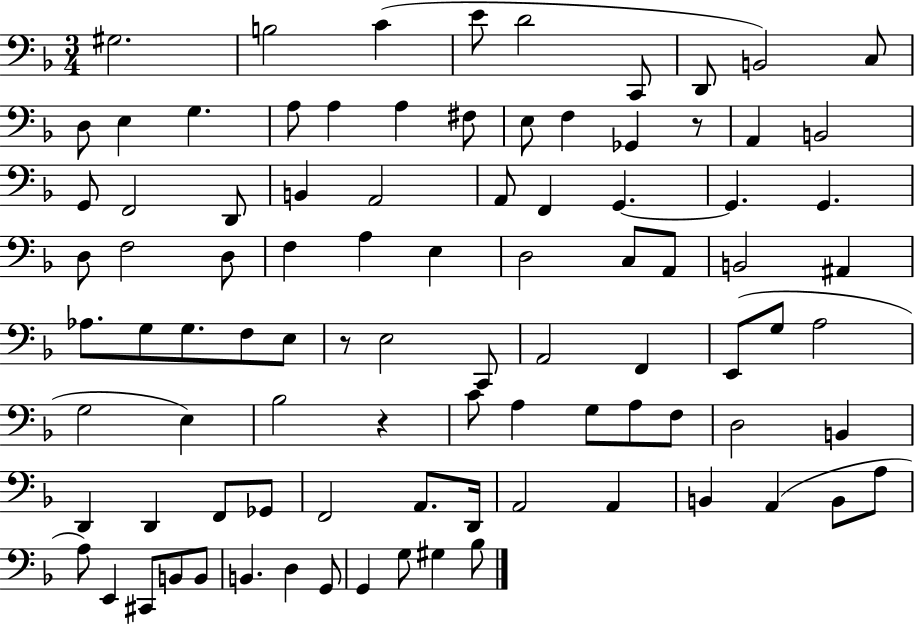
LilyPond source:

{
  \clef bass
  \numericTimeSignature
  \time 3/4
  \key f \major
  gis2. | b2 c'4( | e'8 d'2 c,8 | d,8 b,2) c8 | \break d8 e4 g4. | a8 a4 a4 fis8 | e8 f4 ges,4 r8 | a,4 b,2 | \break g,8 f,2 d,8 | b,4 a,2 | a,8 f,4 g,4.~ | g,4. g,4. | \break d8 f2 d8 | f4 a4 e4 | d2 c8 a,8 | b,2 ais,4 | \break aes8. g8 g8. f8 e8 | r8 e2 c,8 | a,2 f,4 | e,8( g8 a2 | \break g2 e4) | bes2 r4 | c'8 a4 g8 a8 f8 | d2 b,4 | \break d,4 d,4 f,8 ges,8 | f,2 a,8. d,16 | a,2 a,4 | b,4 a,4( b,8 a8 | \break a8) e,4 cis,8 b,8 b,8 | b,4. d4 g,8 | g,4 g8 gis4 bes8 | \bar "|."
}